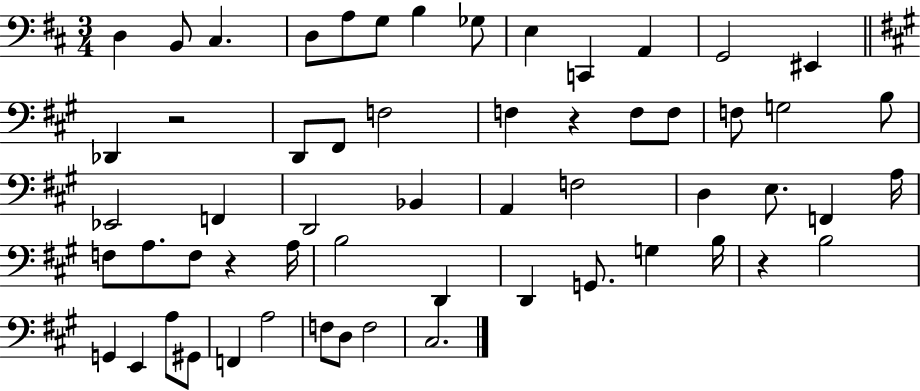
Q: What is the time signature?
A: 3/4